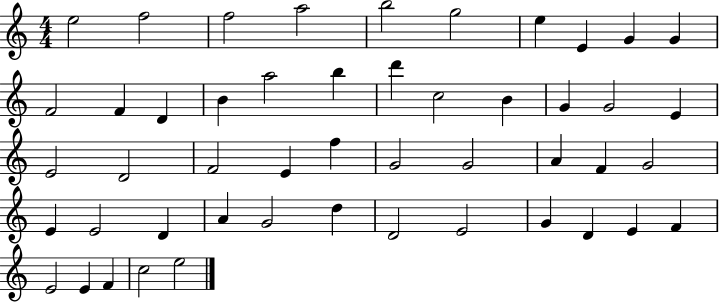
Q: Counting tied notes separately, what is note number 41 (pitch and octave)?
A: G4